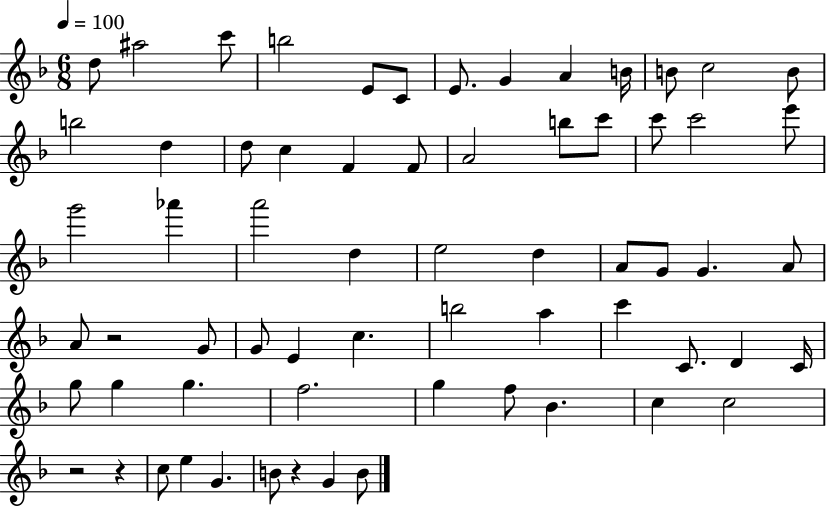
{
  \clef treble
  \numericTimeSignature
  \time 6/8
  \key f \major
  \tempo 4 = 100
  d''8 ais''2 c'''8 | b''2 e'8 c'8 | e'8. g'4 a'4 b'16 | b'8 c''2 b'8 | \break b''2 d''4 | d''8 c''4 f'4 f'8 | a'2 b''8 c'''8 | c'''8 c'''2 e'''8 | \break g'''2 aes'''4 | a'''2 d''4 | e''2 d''4 | a'8 g'8 g'4. a'8 | \break a'8 r2 g'8 | g'8 e'4 c''4. | b''2 a''4 | c'''4 c'8. d'4 c'16 | \break g''8 g''4 g''4. | f''2. | g''4 f''8 bes'4. | c''4 c''2 | \break r2 r4 | c''8 e''4 g'4. | b'8 r4 g'4 b'8 | \bar "|."
}